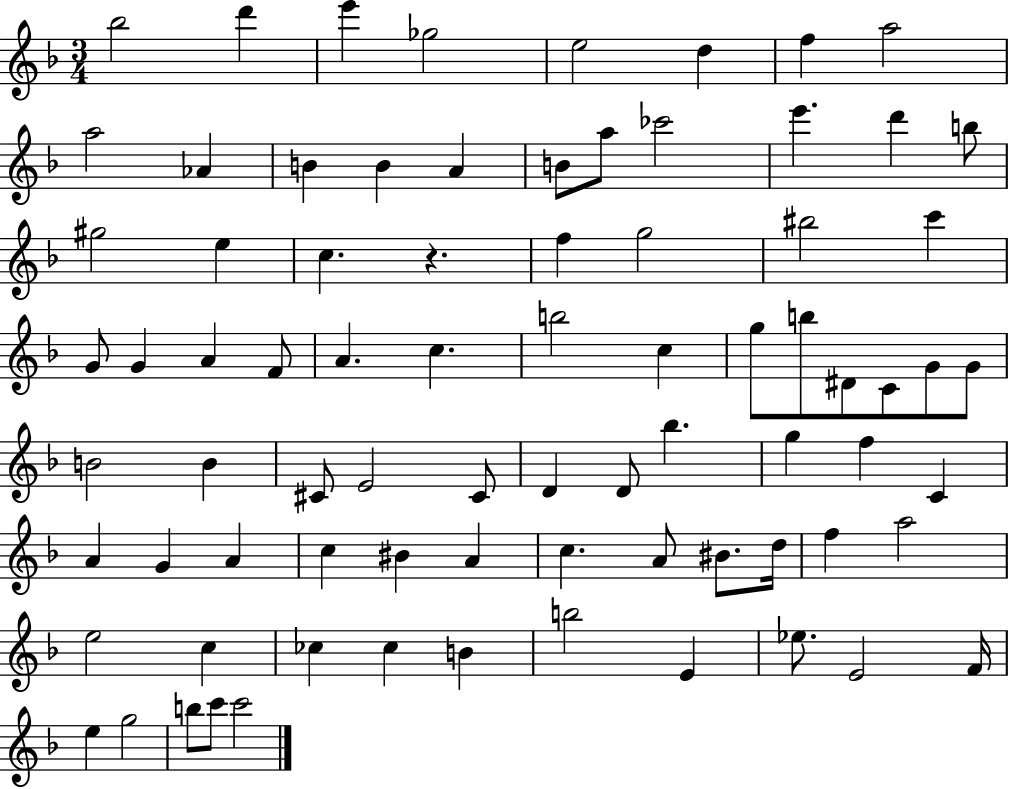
X:1
T:
M:3/4
L:1/8
K:F
b4 d'2 | e'2 _g4 | e4 d2 | f2 a4 |
a4 _A2 | =B2 =B2 A2 | =B a _c'4 | e'3 d'2 =b |
^g4 e2 | c3 z3 | f2 g4 | ^b4 c'2 |
G G2 A2 F | A3 c3 | =b4 c2 | g =b ^D C G G |
=B4 =B2 | ^C E4 ^C | D2 D b3 | g2 f2 C2 |
A2 G2 A2 | c2 ^B2 A2 | c3 A ^B3/2 d/2 | f2 a4 |
e4 c2 | _c2 _c2 =B2 | =b4 E2 | _e3/2 =E4 F/2 |
e2 g4 | =b c' c'4 |]